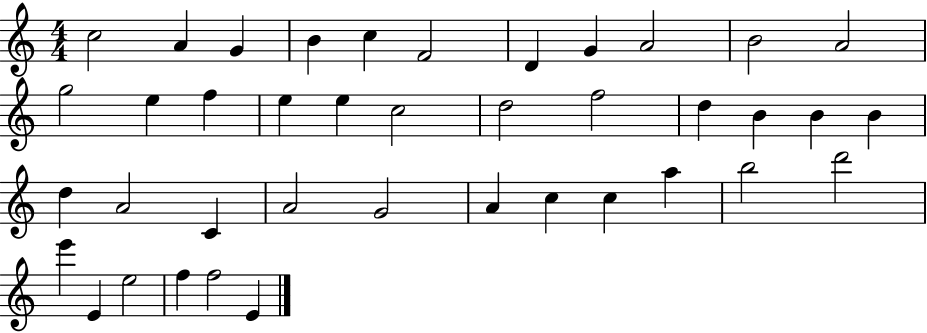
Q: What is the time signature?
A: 4/4